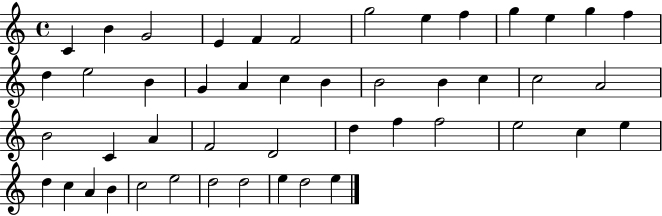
{
  \clef treble
  \time 4/4
  \defaultTimeSignature
  \key c \major
  c'4 b'4 g'2 | e'4 f'4 f'2 | g''2 e''4 f''4 | g''4 e''4 g''4 f''4 | \break d''4 e''2 b'4 | g'4 a'4 c''4 b'4 | b'2 b'4 c''4 | c''2 a'2 | \break b'2 c'4 a'4 | f'2 d'2 | d''4 f''4 f''2 | e''2 c''4 e''4 | \break d''4 c''4 a'4 b'4 | c''2 e''2 | d''2 d''2 | e''4 d''2 e''4 | \break \bar "|."
}